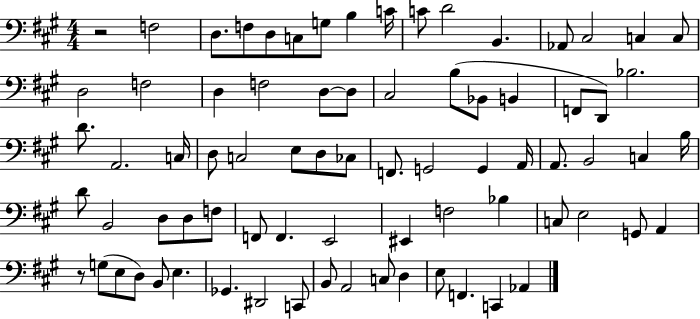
X:1
T:
M:4/4
L:1/8
K:A clef=bass
z4 =F,4 | D,3/2 =F, D, =C, =G, B,2 =C/2 | =C D4 B,,3 | _A,, C,4 =C,2 =C, |
D,4 =F,4 | D,2 =F,4 D,- D, | C,4 (B, _B,, =B,,2 | =F,, D,,) _B,6 |
D3/2 A,,6 =C,/2 | D, =C,4 E, D, _C, | =F,,3/2 =G,,4 =G,,2 A,,/2 | A,,3/2 B,,4 =C,2 B,/2 |
D B,,4 D, D, =F, | =F,, =F,,3 E,,4 | ^E,,2 =F,4 _B,2 | =C, E,4 =G,, A,,2 |
z (=G, E, D,) B,, E,3 | _G,,3 ^D,,4 =C,, | B,, A,,4 =C, D,2 | E, =F,,3 =C,,2 _A,,2 |]